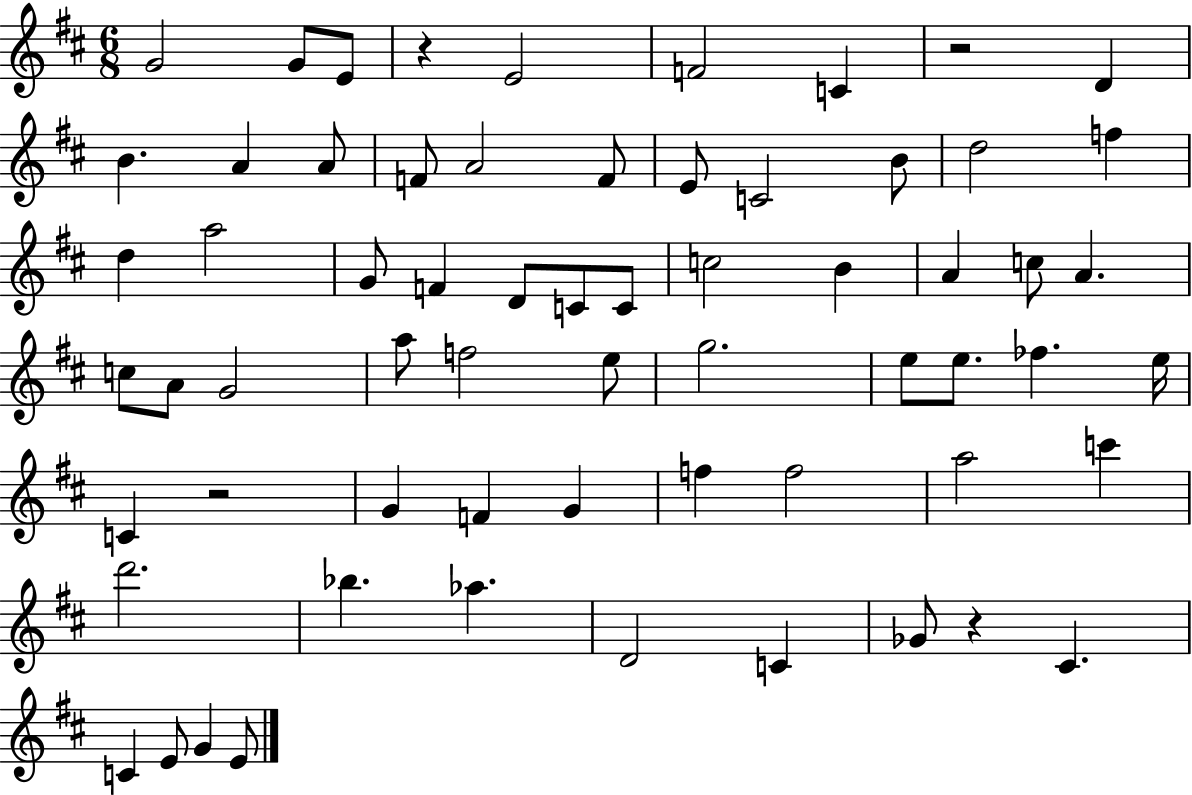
X:1
T:
M:6/8
L:1/8
K:D
G4 G E | z2 E4 | =F4 =C2 | z4 D2 |
B3 A2 A | =F A4 =F | E =C4 B | d4 =f2 |
d2 a4 | G =F2 D =C =C | =c4 B2 | A2 =c A3 |
=c A G4 | a =f4 e | g6 | e e3/2 _f3 e/2 |
=C2 z4 | G2 =F2 G2 | =f2 =f4 | a4 =c'2 |
d'6 | _b3 _a3 | D4 =C2 | _G z2 C3 |
=C2 E G2 E |]